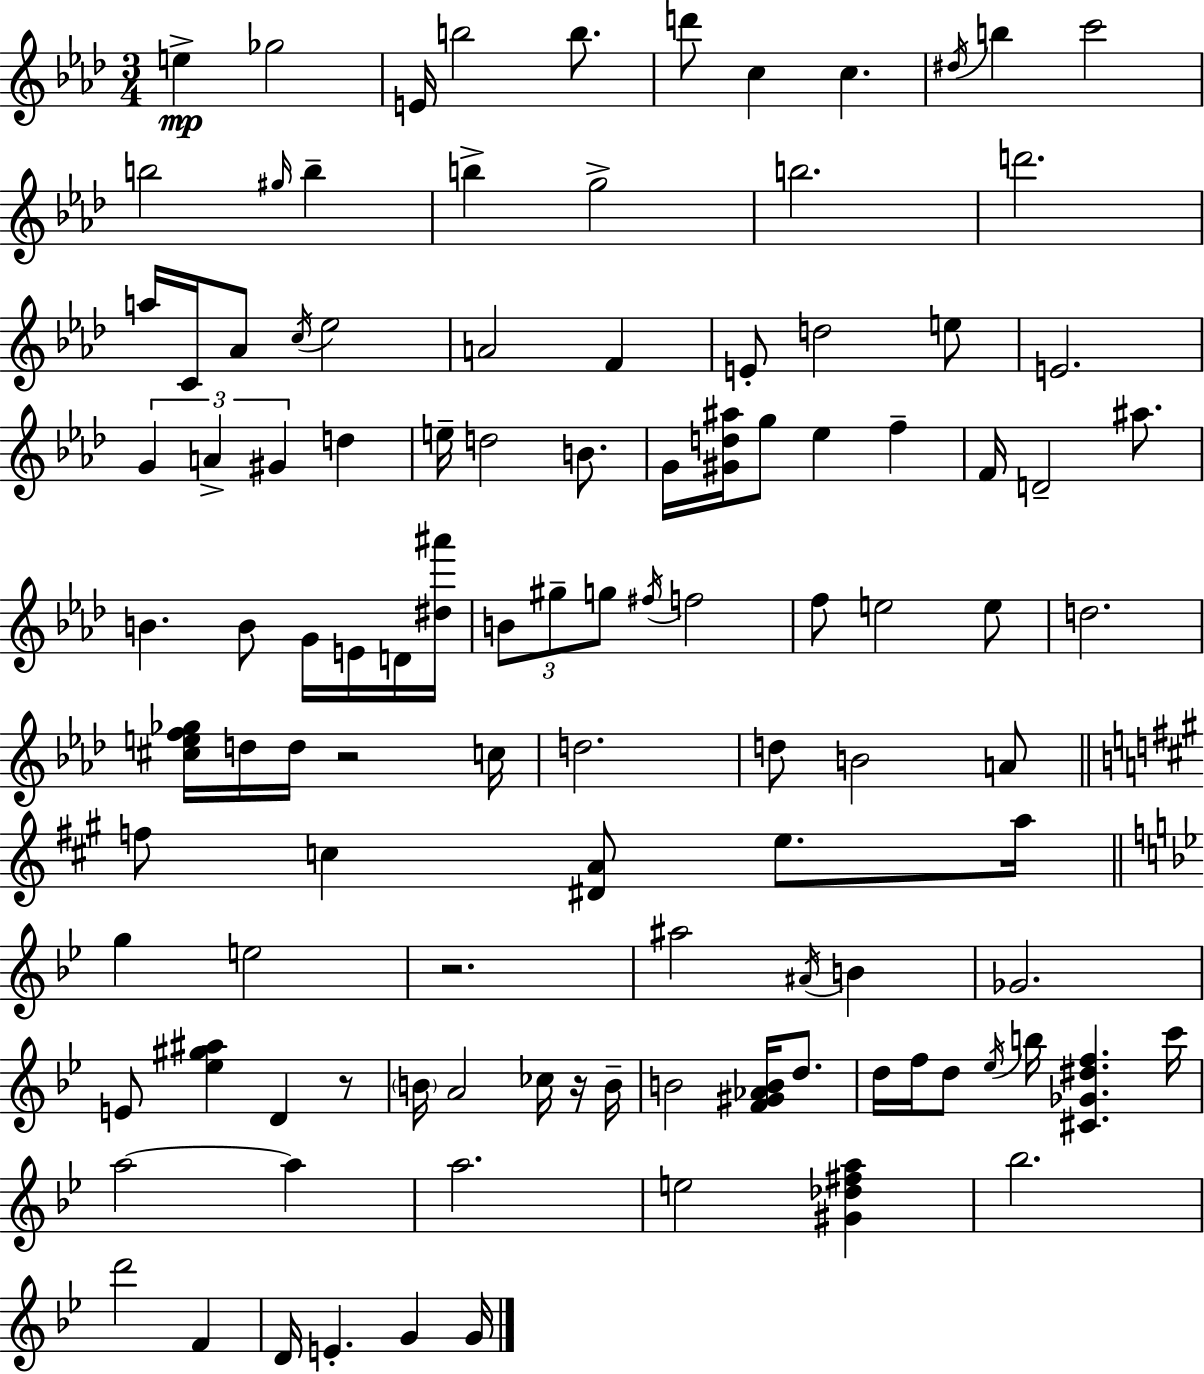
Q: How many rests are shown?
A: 4